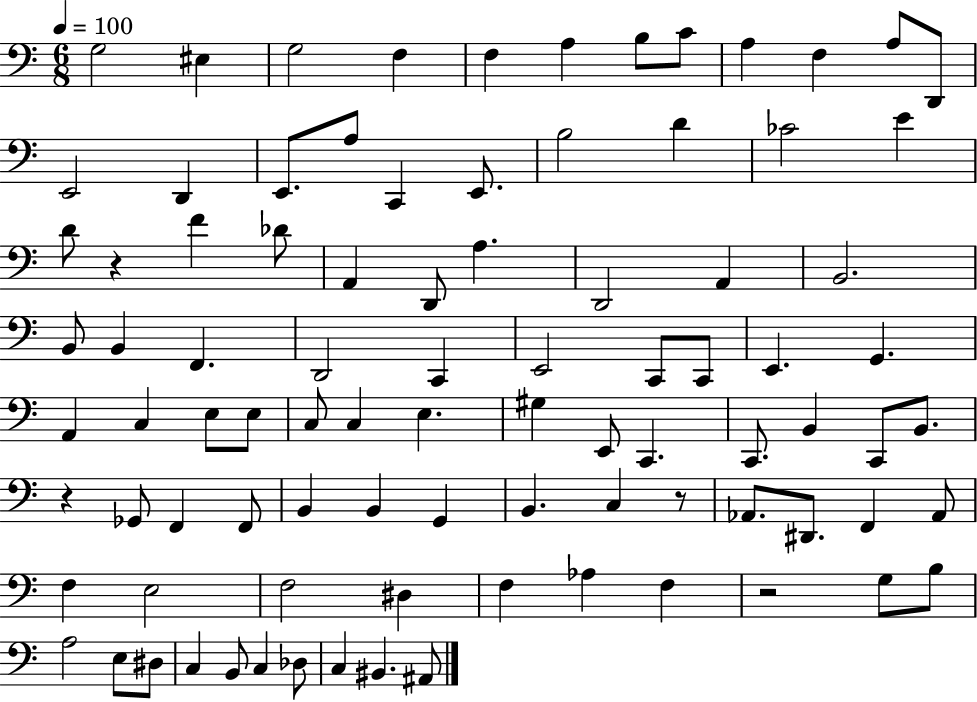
X:1
T:
M:6/8
L:1/8
Q:1/4=100
K:C clef=bass
G,4 ^E,2 | G,4 F,2 | F,2 A,2 B, C | A,2 F,2 A, D,, |
E,,4 D,,2 | E,,3/2 A, C,,2 E,,3/2 | B,4 D2 | _C4 E2 |
D z2 F2 _D | A,,2 D,, A,3 | D,,4 A,,2 | B,,6 |
B,, B,,2 F,,3 | D,,4 C,,2 | E,,4 C,, C,, | E,,3 G,,3 |
A,,2 C,2 E, E, | C, C,2 E,3 | ^G,2 E,, C,,3 | C,,3/2 B,,2 C,, B,,3/2 |
z2 _G,, F,,2 F,, | B,,2 B,,2 G,,2 | B,,3 C,2 z | _A,,3/2 ^D,,3/2 F,,2 _A,, |
F,2 E,4 | F,4 ^D,2 | F,2 _A,2 F,2 | z4 G, B, |
A,4 E, ^D, | C,2 B,, C,2 _D, | C,2 ^B,,3 ^A,, |]